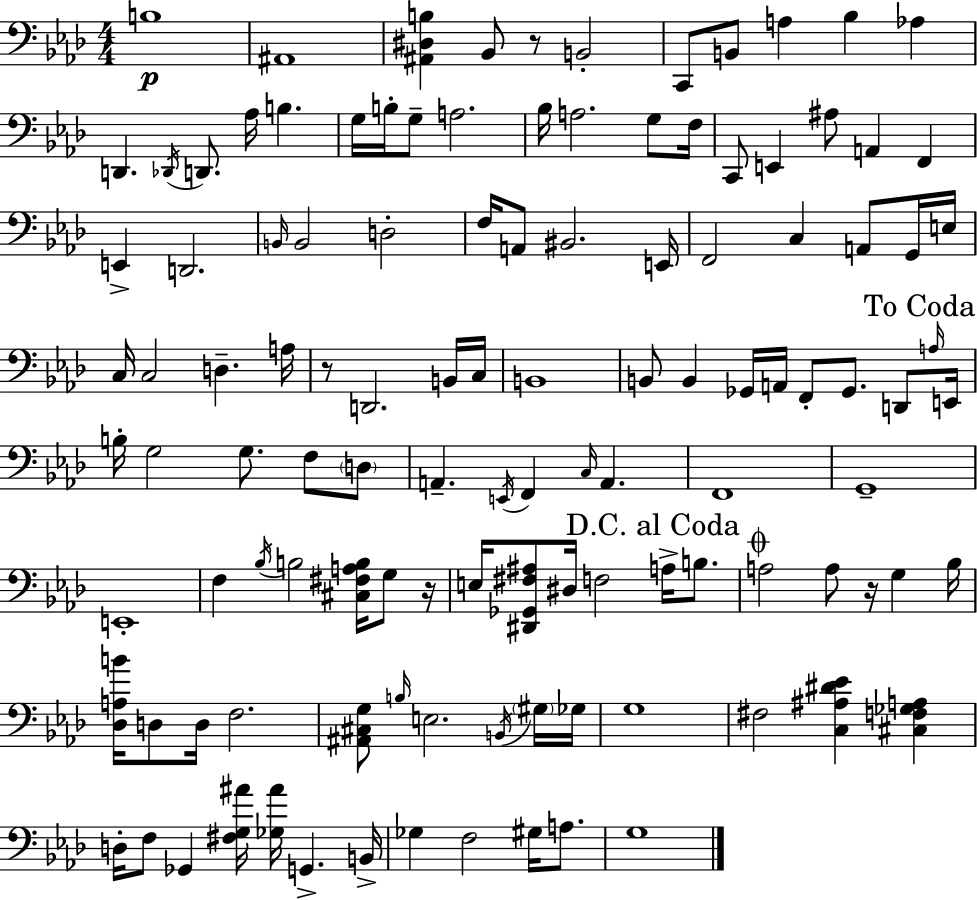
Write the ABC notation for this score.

X:1
T:
M:4/4
L:1/8
K:Ab clef=bass
!p!=B,8 | ^A,,8 | [^A,,^D,=B,]2 _B,, z .=B,,4 | C,, =B,, =A,2 _B,2 _A,2 |
=D,,3 {/_D,,/2} =D,,3/2 A,/2 =B,3 | G,/2 .=B,/2 !tenuto!G, =A,6 | B,/2 =A,6 G, F,/2 | C,, =E,,2 ^A, =A,,2 F,,2 |
!accent!=E,,2 =D,,6 | {=B,,/2} =B,,4 .=D,4 | F,/2 =A,, ^B,,6 =E,,/2 | F,,4 C,2 =A,, G,,/2 =E,/2 |
C,/2 C,4 !tenuto!=D,3 =A,/2 | z =D,,6 =B,,/2 C,/2 | =B,,8 | =B,, =B,,2 _G,,/2 =A,,/2 .F,, _G,,3/2 =D,, {=A,/2} =E,,/2 "^To Coda"|
.=B,/2 G,4 G,3/2 F, =D, | !tenuto!=A,,3 {/=E,,/2} F,,2 {C,/2} =A,,3 | F,,8 | !tenuto!G,,8 |
.=E,,8 | F,2 {/B,/2} =B,4 [^C,^F,=A,=B,]/2 G, z/2 | =E,/2 [^D,,_G,,^F,^A,] ^D,/2 =F,4 !accent!=A,/2 =B,3/2 "^D.C. al Coda"| !coda!=A,4 =A, z/2 G,2 B,/2 |
[D,=A,=B]/2 =D, =D,/2 F,6 | [^A,,^C,G,] {=B,/2} =E,6 {/=B,,/2} ^G,/2 _G,/2 | G,8 | ^F,4 [C,^A,^DE]2 [^C,=F,_G,=A,]2 |
.=D,/2 F, _G,,2 [^F,=G,^A]/2 [_G,^A]/2 !accent!=G,,3 !accent!=B,,/2 | _G,2 F,4 ^G,/2 =A,3/2 | G,8 |]